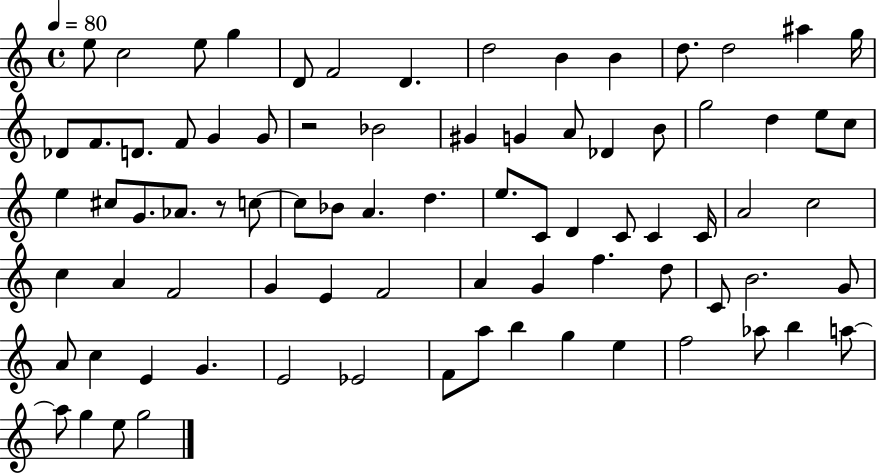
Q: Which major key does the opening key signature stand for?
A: C major